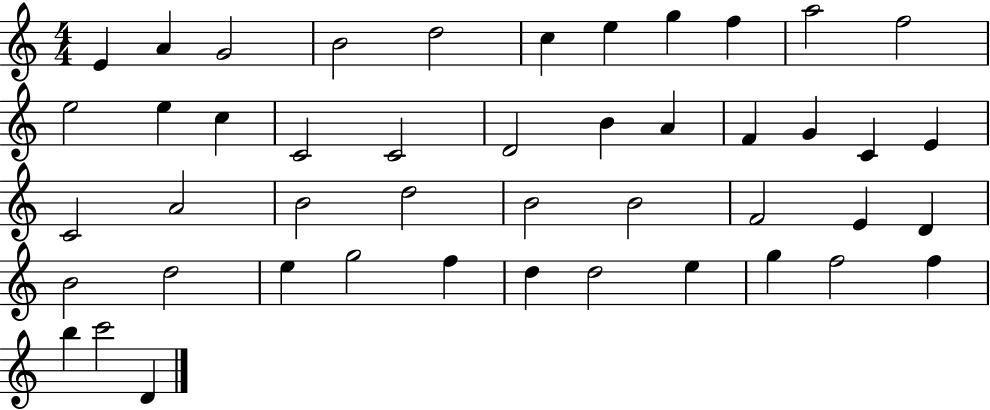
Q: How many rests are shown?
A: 0